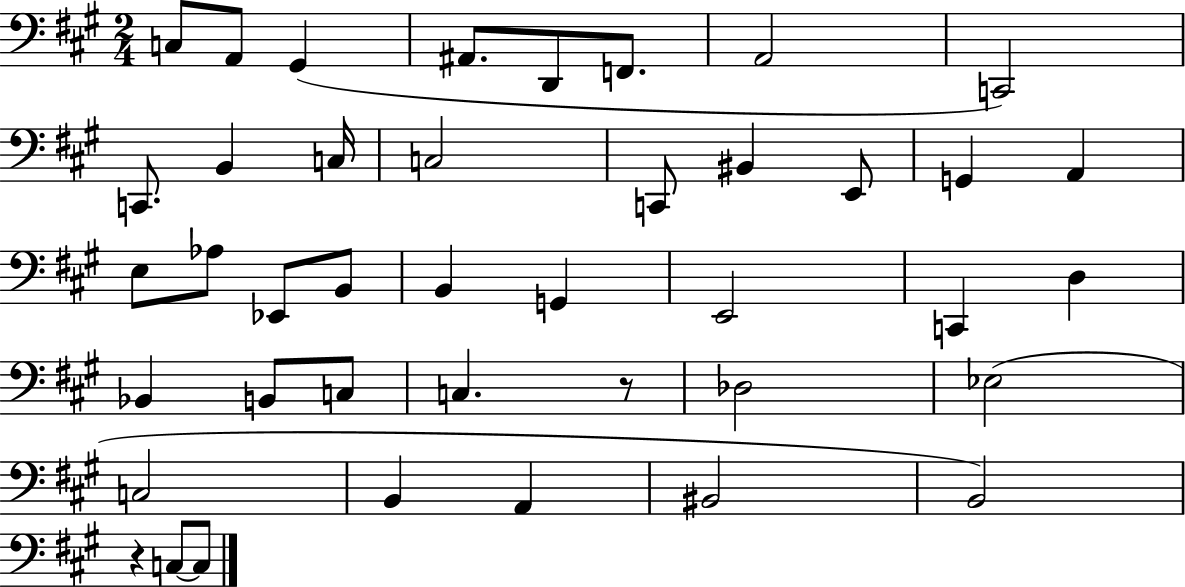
{
  \clef bass
  \numericTimeSignature
  \time 2/4
  \key a \major
  c8 a,8 gis,4( | ais,8. d,8 f,8. | a,2 | c,2) | \break c,8. b,4 c16 | c2 | c,8 bis,4 e,8 | g,4 a,4 | \break e8 aes8 ees,8 b,8 | b,4 g,4 | e,2 | c,4 d4 | \break bes,4 b,8 c8 | c4. r8 | des2 | ees2( | \break c2 | b,4 a,4 | bis,2 | b,2) | \break r4 c8~ c8 | \bar "|."
}